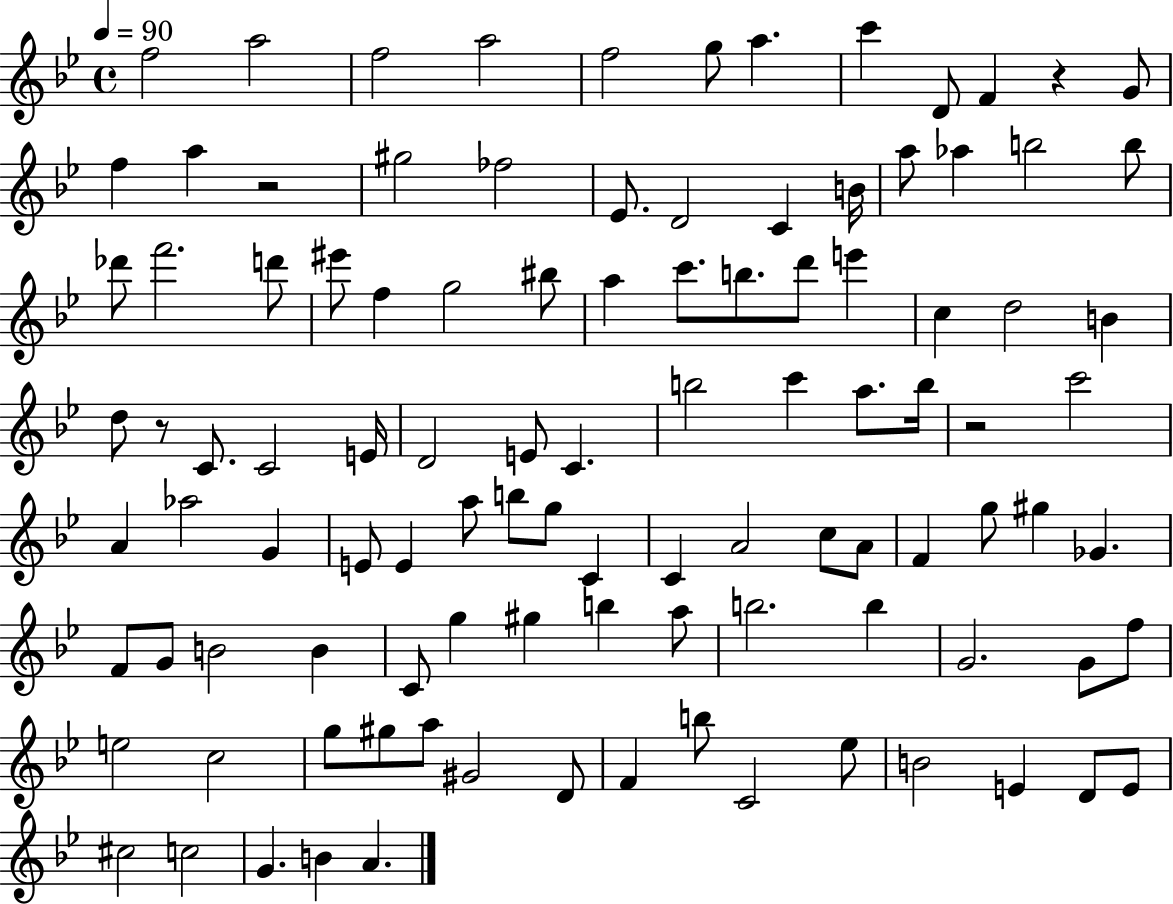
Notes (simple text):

F5/h A5/h F5/h A5/h F5/h G5/e A5/q. C6/q D4/e F4/q R/q G4/e F5/q A5/q R/h G#5/h Fb5/h Eb4/e. D4/h C4/q B4/s A5/e Ab5/q B5/h B5/e Db6/e F6/h. D6/e E#6/e F5/q G5/h B#5/e A5/q C6/e. B5/e. D6/e E6/q C5/q D5/h B4/q D5/e R/e C4/e. C4/h E4/s D4/h E4/e C4/q. B5/h C6/q A5/e. B5/s R/h C6/h A4/q Ab5/h G4/q E4/e E4/q A5/e B5/e G5/e C4/q C4/q A4/h C5/e A4/e F4/q G5/e G#5/q Gb4/q. F4/e G4/e B4/h B4/q C4/e G5/q G#5/q B5/q A5/e B5/h. B5/q G4/h. G4/e F5/e E5/h C5/h G5/e G#5/e A5/e G#4/h D4/e F4/q B5/e C4/h Eb5/e B4/h E4/q D4/e E4/e C#5/h C5/h G4/q. B4/q A4/q.